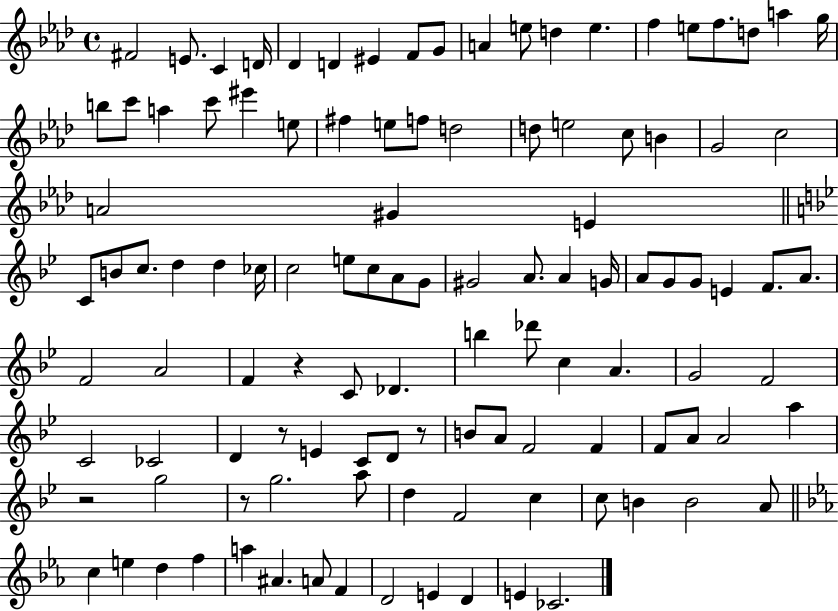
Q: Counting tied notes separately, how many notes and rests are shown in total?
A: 112